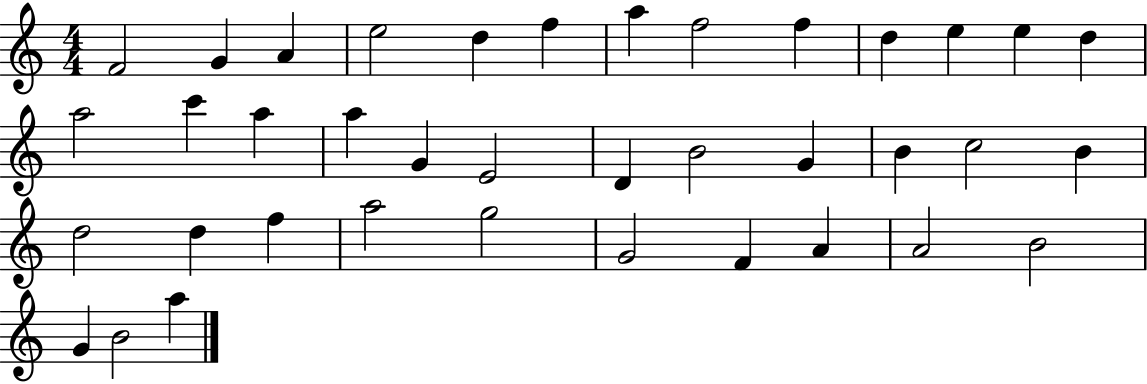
X:1
T:
M:4/4
L:1/8
K:C
F4 G2 A2 | e4 d2 f2 | a2 f4 f2 | d2 e2 e2 d2 |
a4 c'2 a2 | a2 G2 E4 | D2 B4 G2 | B2 c4 B2 |
d4 d2 f2 | a4 g4 | G4 F2 A2 | A4 B4 |
G2 B4 a2 |]